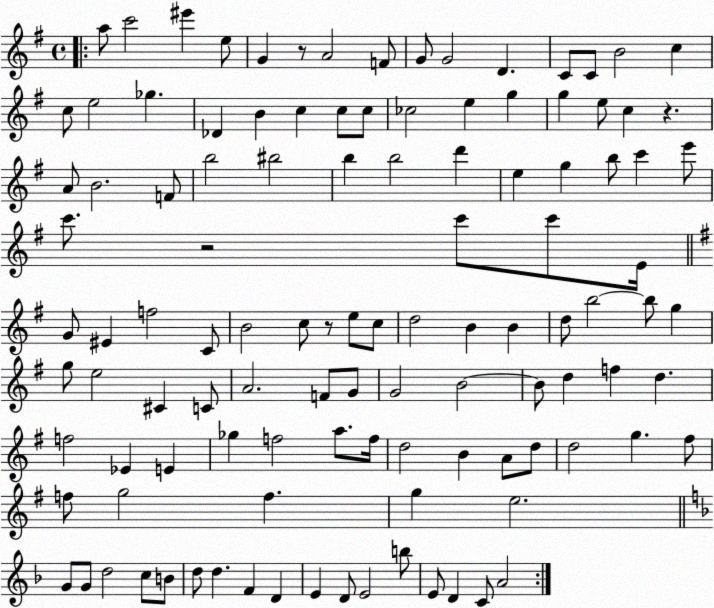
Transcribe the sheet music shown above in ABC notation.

X:1
T:
M:C
L:1/8
K:G
|: a c'4 ^e'2 =e | G2 z A4 =F | G G4 D3 | C C B4 c2 |
c e4 _g3 | _D2 B2 c2 c c | _c4 e2 g2 | g2 e c2 z3 |
A B6 =F | b4 ^b4 | b2 b4 d'2 | e2 g2 b c'2 e' |
c'3/2 z4 c' c' E/2 ||
K:G
G ^E2 =f4 C | B4 c z e c | d4 B2 B2 | d b4- b g2 |
g e4 ^C2 =C | A6 =F G | G4 B4- | B d2 =f2 d3 |
=f4 _E2 =E2 | _g2 =f4 a3/2 =f/2 | d4 B2 A d | d4 g3 f |
=f g4 =f3 | g2 e6 ||
K:Dm
G G d4 c =B | d d3 F2 D2 | E2 D E4 =b | E D2 C A4 :|